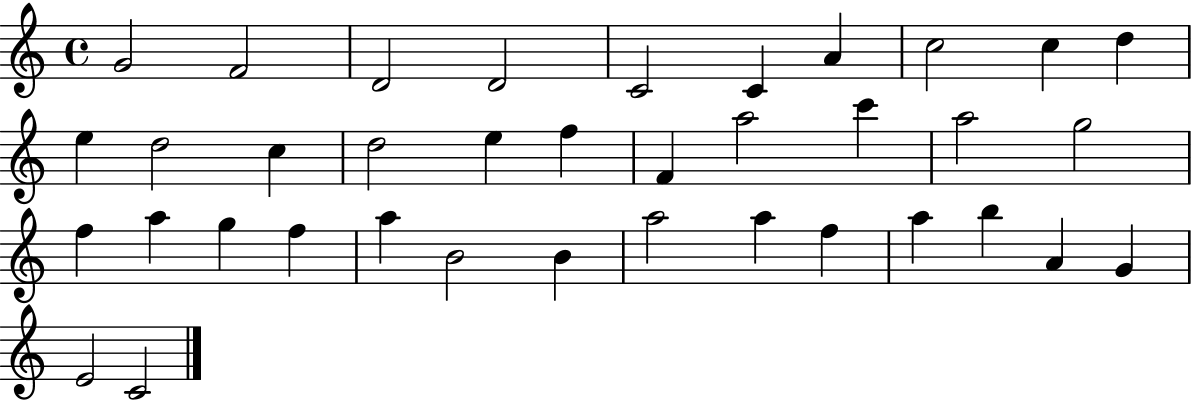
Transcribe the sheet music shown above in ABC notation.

X:1
T:
M:C
L:1/8
K:C
G4 F4 | D4 D4 | C4 C2 A2 | c4 c2 d2 |
e2 d4 c2 | d4 e2 f2 | F2 a4 c'2 | a4 g4 |
f2 a2 g2 f2 | a2 B4 B2 | a4 a2 f2 | a2 b2 A2 G2 |
E4 C4 |]